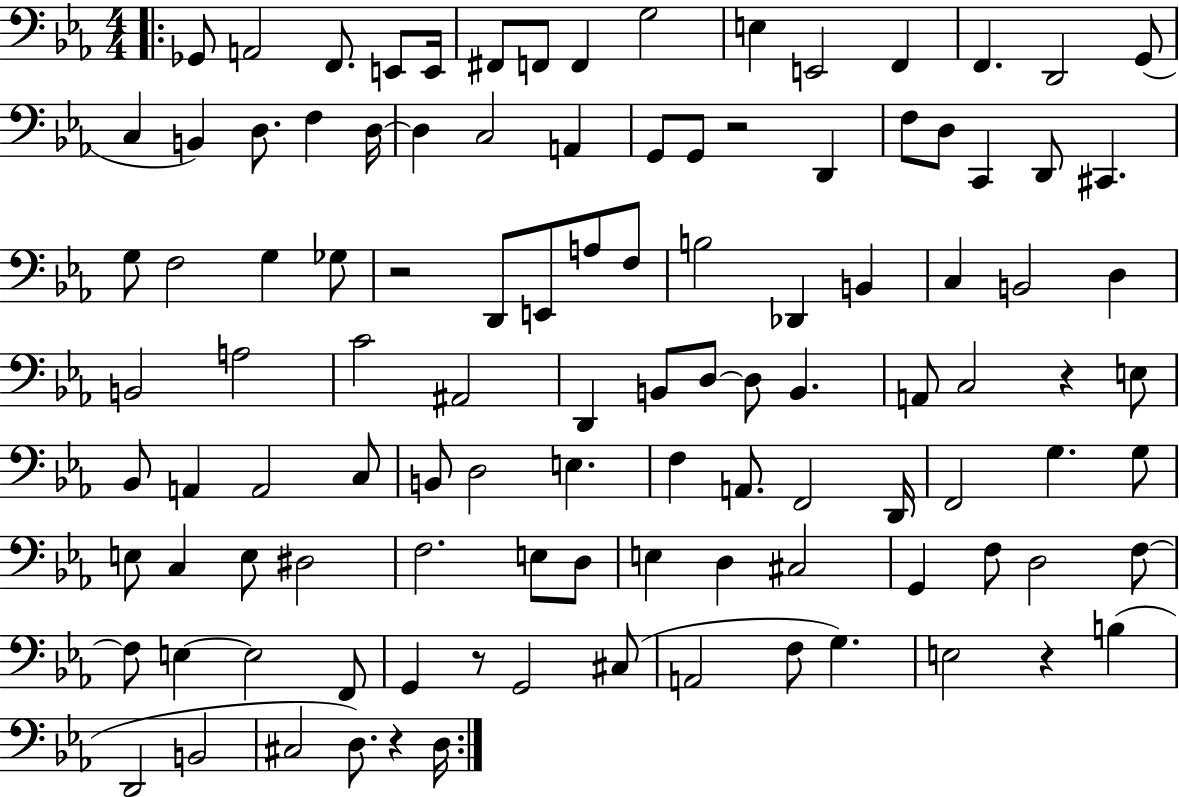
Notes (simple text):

Gb2/e A2/h F2/e. E2/e E2/s F#2/e F2/e F2/q G3/h E3/q E2/h F2/q F2/q. D2/h G2/e C3/q B2/q D3/e. F3/q D3/s D3/q C3/h A2/q G2/e G2/e R/h D2/q F3/e D3/e C2/q D2/e C#2/q. G3/e F3/h G3/q Gb3/e R/h D2/e E2/e A3/e F3/e B3/h Db2/q B2/q C3/q B2/h D3/q B2/h A3/h C4/h A#2/h D2/q B2/e D3/e D3/e B2/q. A2/e C3/h R/q E3/e Bb2/e A2/q A2/h C3/e B2/e D3/h E3/q. F3/q A2/e. F2/h D2/s F2/h G3/q. G3/e E3/e C3/q E3/e D#3/h F3/h. E3/e D3/e E3/q D3/q C#3/h G2/q F3/e D3/h F3/e F3/e E3/q E3/h F2/e G2/q R/e G2/h C#3/e A2/h F3/e G3/q. E3/h R/q B3/q D2/h B2/h C#3/h D3/e. R/q D3/s